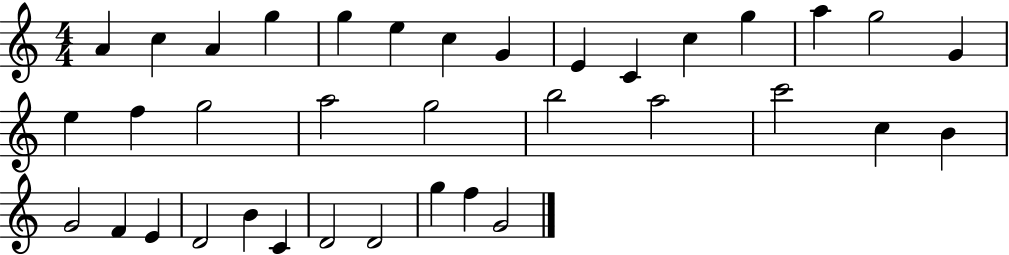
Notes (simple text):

A4/q C5/q A4/q G5/q G5/q E5/q C5/q G4/q E4/q C4/q C5/q G5/q A5/q G5/h G4/q E5/q F5/q G5/h A5/h G5/h B5/h A5/h C6/h C5/q B4/q G4/h F4/q E4/q D4/h B4/q C4/q D4/h D4/h G5/q F5/q G4/h